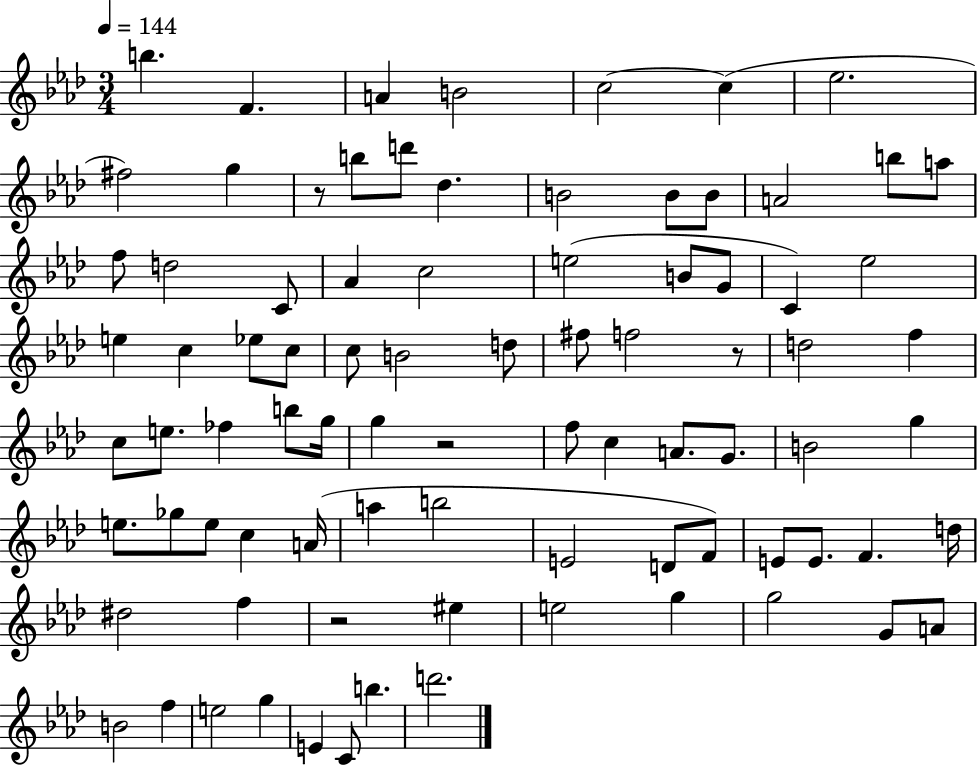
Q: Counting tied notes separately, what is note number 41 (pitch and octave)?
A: E5